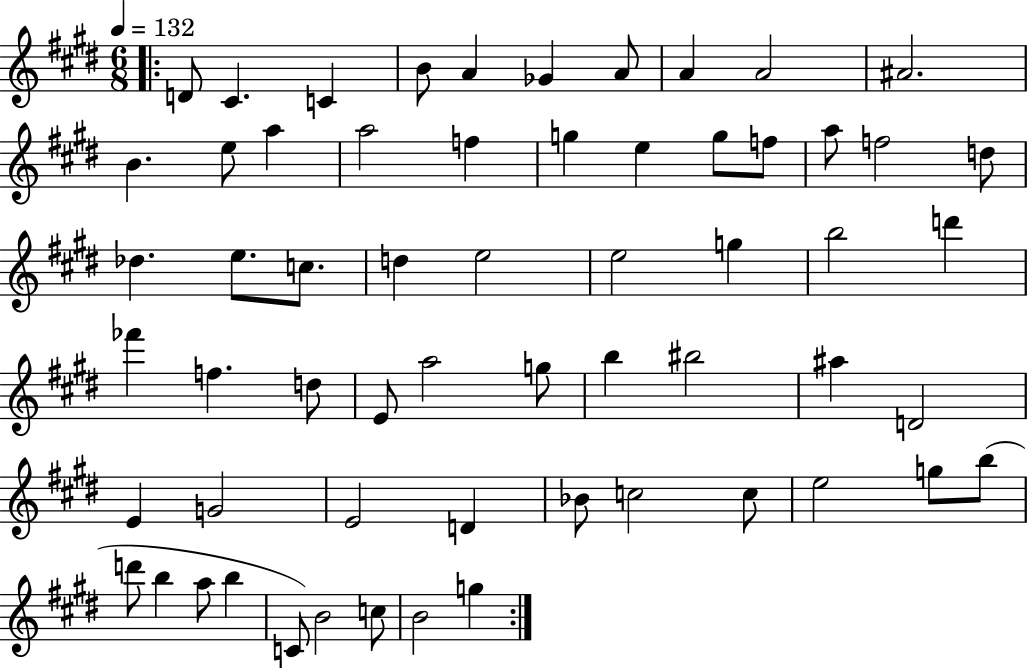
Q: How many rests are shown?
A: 0